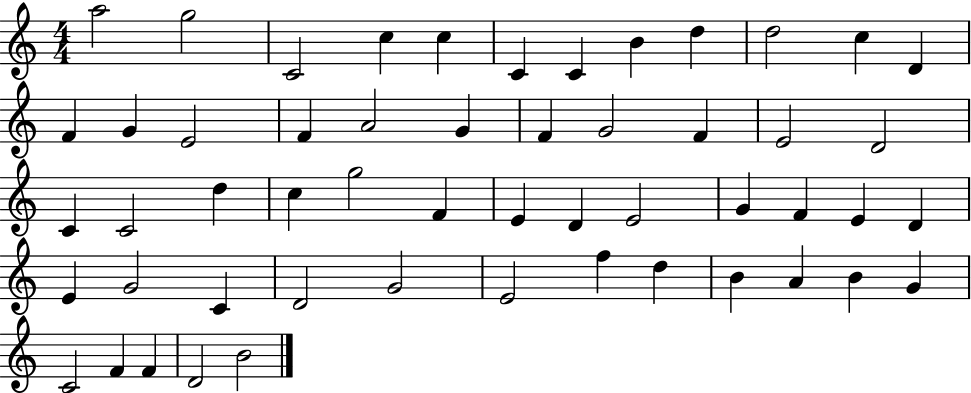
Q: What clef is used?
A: treble